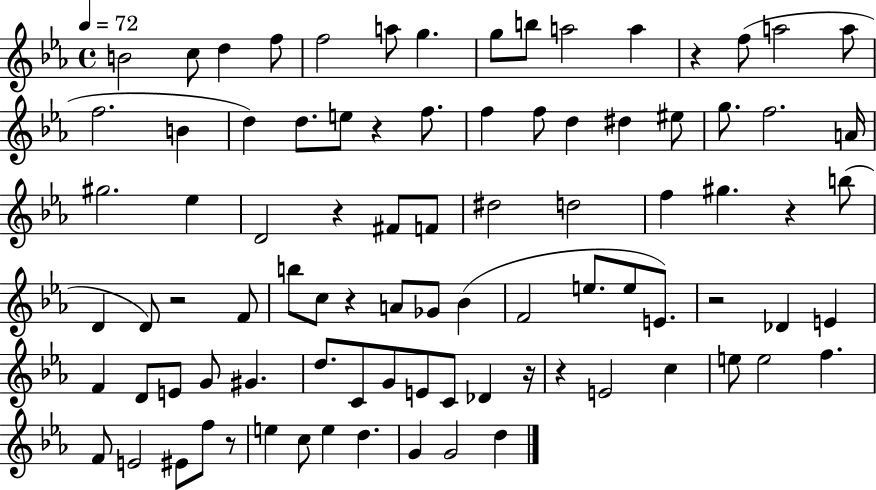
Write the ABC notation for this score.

X:1
T:
M:C
L:1/8
Q:1/4=72
K:Eb
=B4 c d2 f | f4 =a g3 | g =b =a4 =a2 | z2 (f =a4 =a |
f6 =B2 | d2) d3/2 =e z2 f3/2 | f2 f d2 ^d2 ^e | g3/2 f6 =A/2 |
^g6 e2 | D4 z2 ^F =F | ^d4 =d4 | f2 ^g3 z2 (=b |
D2 D) z4 F | =b c z2 =A _G (_B2 | F4 =e3/2 =e =E3/2) | z4 _D2 =E2 |
F2 D =E G ^G3 | d3/2 C G =E C _D2 z/2 | z2 =E4 c2 | =e =e4 f3 |
F =E4 ^E f z | =e2 c =e2 d3 | G2 G4 d2 |]